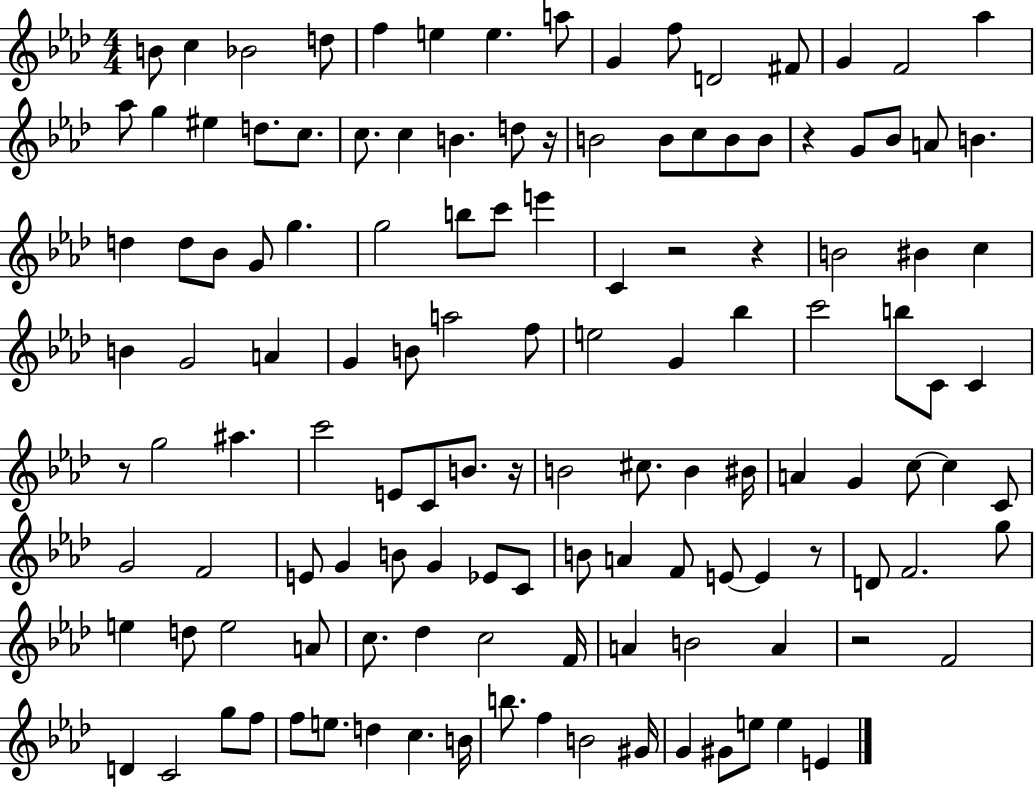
X:1
T:
M:4/4
L:1/8
K:Ab
=B c2 _B4 =d | f2 =e2 =e3 =a | G2 f =D4 ^F | G2 F4 a2 |
a g2 ^e2 =d3/2 c3/2 | c3/2 c2 =B3 =d z/2 | =B4 =B c =B =B | z2 G B =A =B3 |
=d2 =d B G g3 | g4 =b c' =e'2 | C2 z4 z2 | =B4 ^B2 c2 |
=B2 G4 =A2 | G2 =B =a4 f | =e4 G2 b2 | c'4 =b C C2 |
z g4 ^a3 | c'4 =E C =B3/2 z/2 | =B4 ^c3/2 =B2 ^B/2 | =A2 G2 c- c2 C |
G4 F4 | =E G2 =B G2 _E C | =B =A2 F =E- =E2 z | =D F6 g |
=e2 =d =e4 =A | c3/2 d2 c4 F/2 | =A2 =B4 =A2 | z4 F4 |
=D2 C4 g f | f =e3/2 =d2 c3 =B/2 | =b3/2 f2 =B4 ^G/2 | G2 ^G =e =e2 =E2 |]